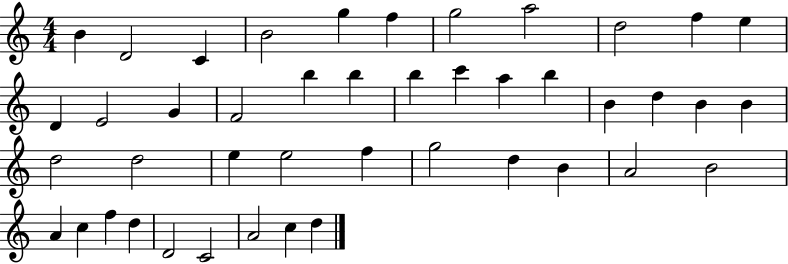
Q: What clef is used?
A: treble